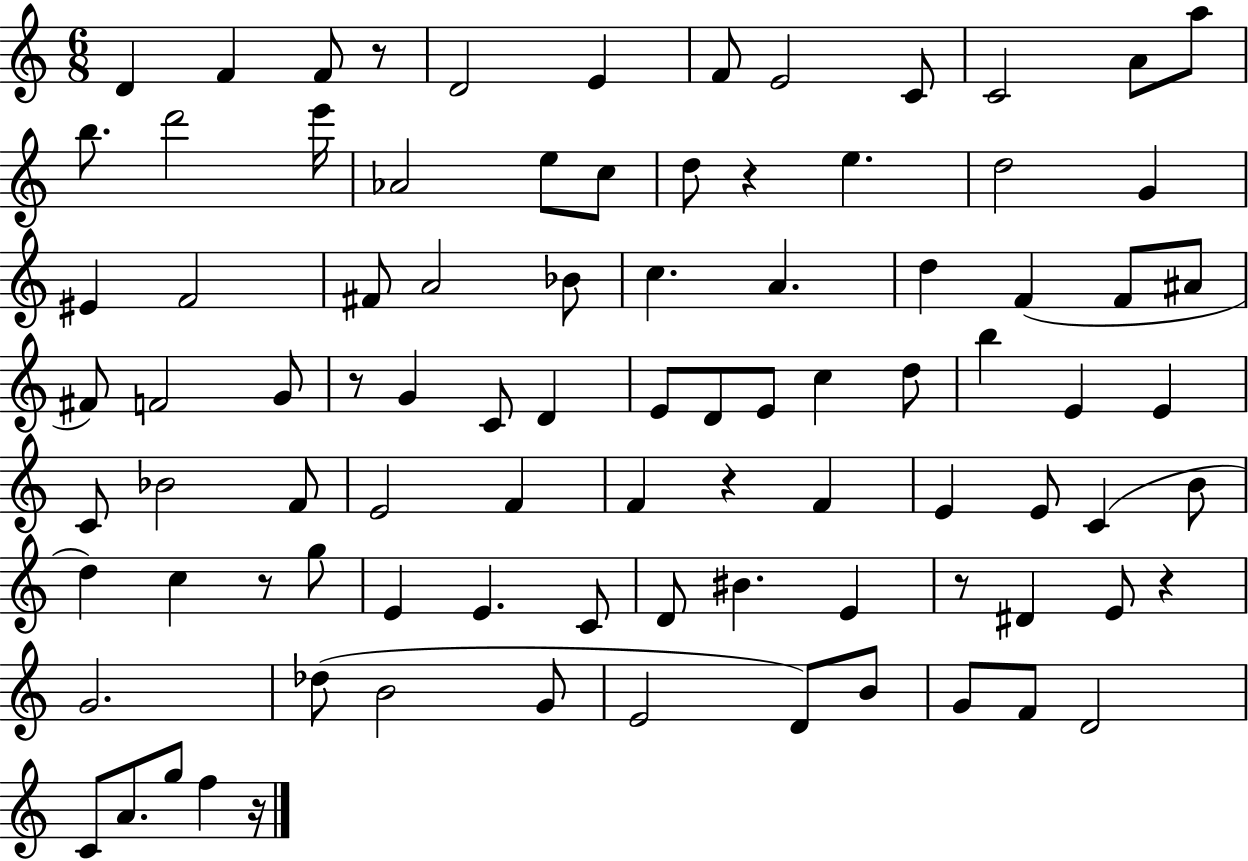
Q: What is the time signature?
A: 6/8